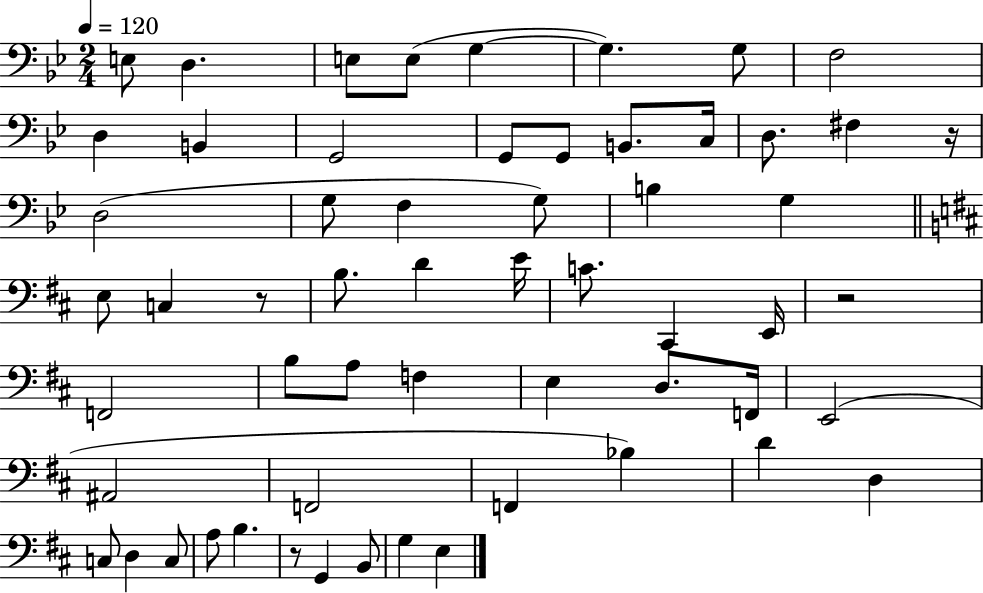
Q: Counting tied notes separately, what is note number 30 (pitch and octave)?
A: C#2